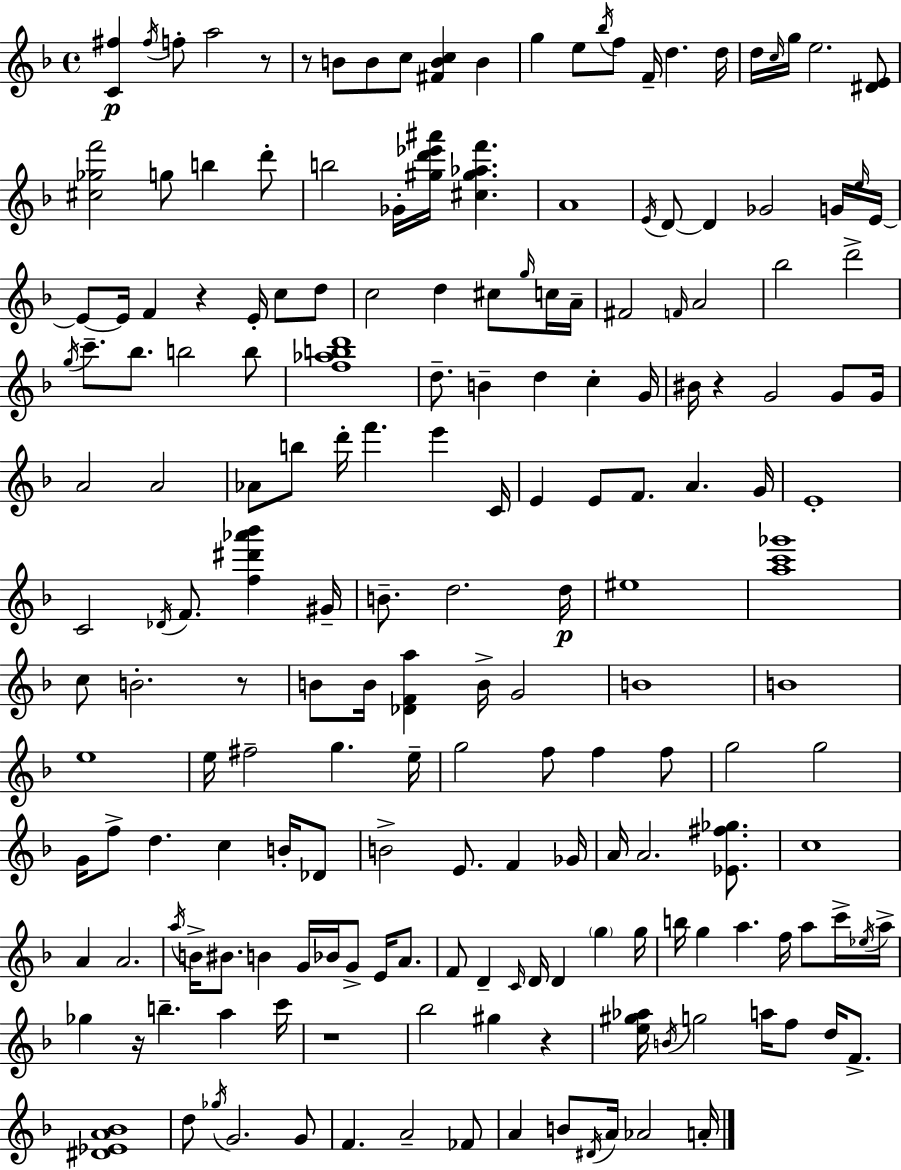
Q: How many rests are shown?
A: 8